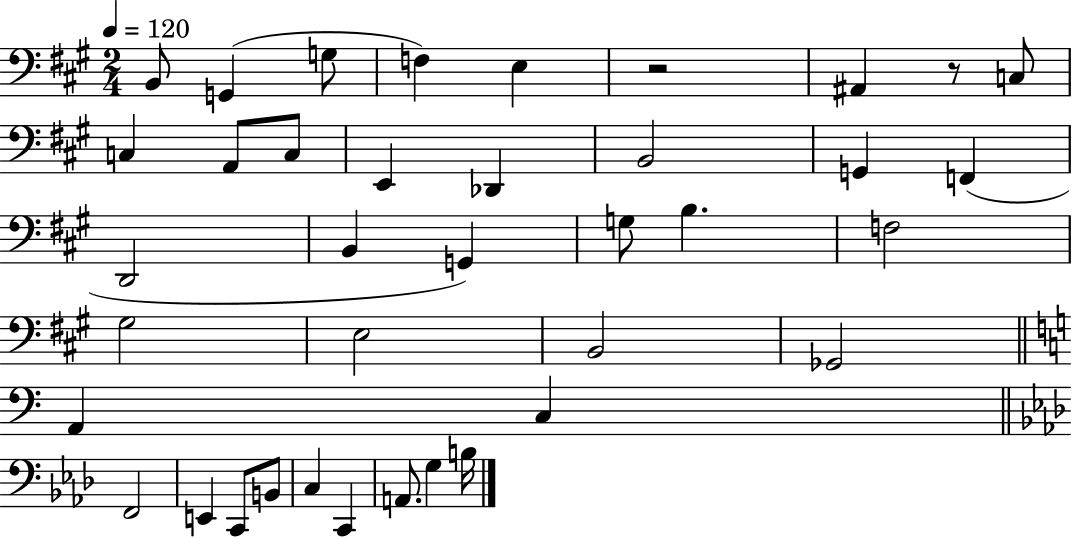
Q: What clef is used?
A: bass